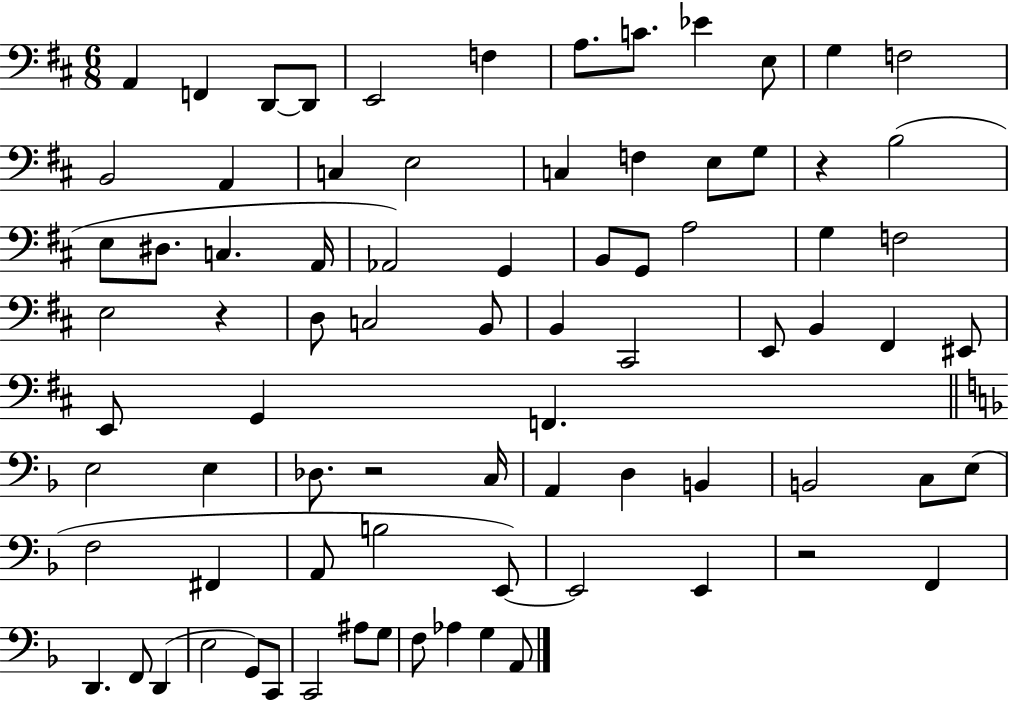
A2/q F2/q D2/e D2/e E2/h F3/q A3/e. C4/e. Eb4/q E3/e G3/q F3/h B2/h A2/q C3/q E3/h C3/q F3/q E3/e G3/e R/q B3/h E3/e D#3/e. C3/q. A2/s Ab2/h G2/q B2/e G2/e A3/h G3/q F3/h E3/h R/q D3/e C3/h B2/e B2/q C#2/h E2/e B2/q F#2/q E#2/e E2/e G2/q F2/q. E3/h E3/q Db3/e. R/h C3/s A2/q D3/q B2/q B2/h C3/e E3/e F3/h F#2/q A2/e B3/h E2/e E2/h E2/q R/h F2/q D2/q. F2/e D2/q E3/h G2/e C2/e C2/h A#3/e G3/e F3/e Ab3/q G3/q A2/e